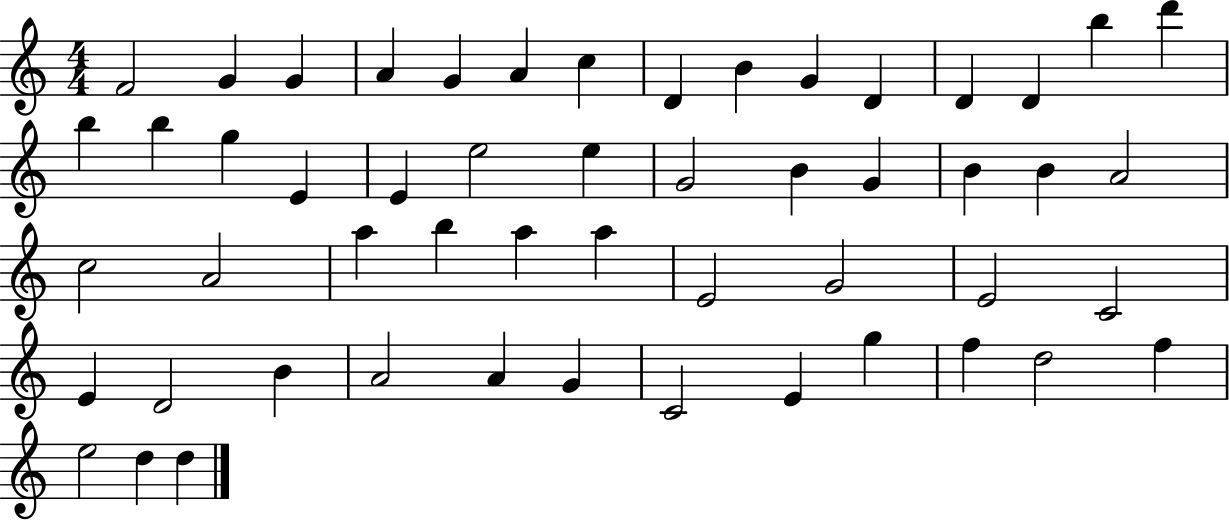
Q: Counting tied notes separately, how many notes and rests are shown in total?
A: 53